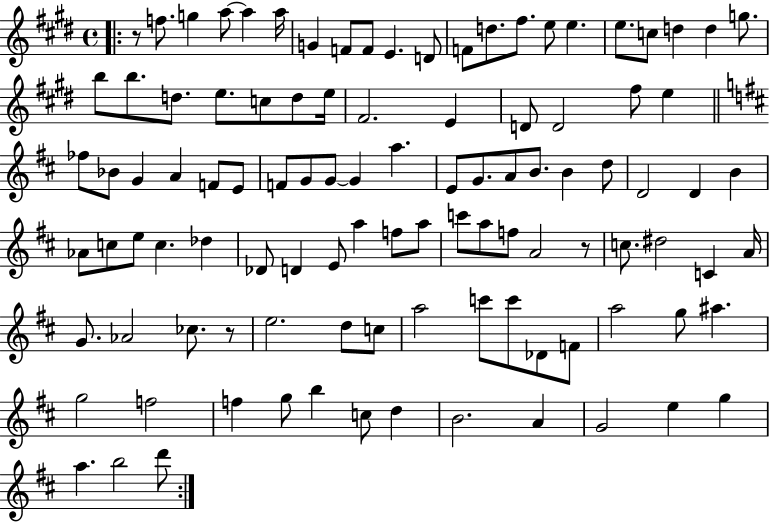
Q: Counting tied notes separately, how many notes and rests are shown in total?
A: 104